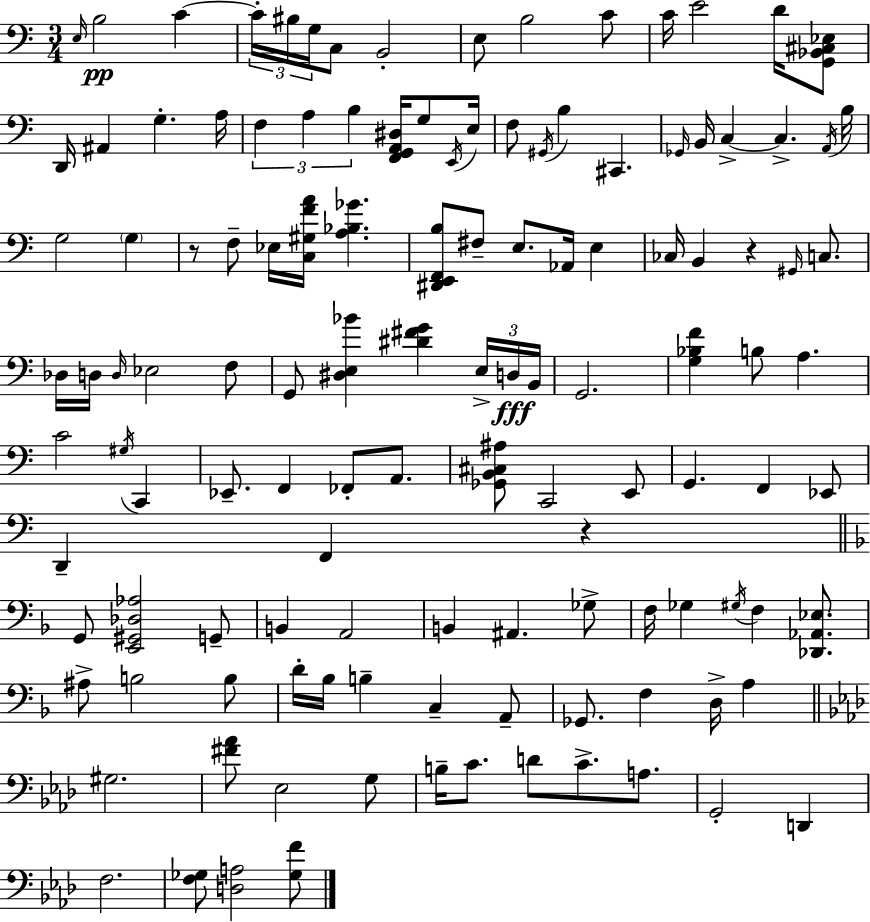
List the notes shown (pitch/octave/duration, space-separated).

{E3/s} B3/h C4/q 3(C4/s B#3/s G3/s) C3/e B2/h E3/e B3/h C4/e C4/s E4/h D4/s [G2,Bb2,C#3,Eb3]/e D2/s A#2/q G3/q. A3/s 3(F3/q A3/q B3/q) [F2,G2,A2,D#3]/s G3/e {E2/s} E3/s F3/e {G#2/s} B3/q C#2/q. {Gb2/s} B2/s C3/q C3/q. {A2/s} B3/s G3/h G3/q R/e F3/e Eb3/s [C3,G#3,F4,A4]/s [A3,Bb3,Gb4]/q. [D#2,E2,F2,B3]/e F#3/e E3/e. Ab2/s E3/q Cb3/s B2/q R/q {G#2/s} C3/e. Db3/s D3/s {D3/s} Eb3/h F3/e G2/e [D#3,E3,Bb4]/q [D#4,F#4,G4]/q 3(E3/s D3/s B2/s) G2/h. [G3,Bb3,F4]/q B3/e A3/q. C4/h {G#3/s} C2/q Eb2/e. F2/q Fb2/e A2/e. [Gb2,B2,C#3,A#3]/e C2/h E2/e G2/q. F2/q Eb2/e D2/q F2/q R/q G2/e [E2,G#2,Db3,Ab3]/h G2/e B2/q A2/h B2/q A#2/q. Gb3/e F3/s Gb3/q {G#3/s} F3/q [Db2,Ab2,Eb3]/e. A#3/e B3/h B3/e D4/s Bb3/s B3/q C3/q A2/e Gb2/e. F3/q D3/s A3/q G#3/h. [F#4,Ab4]/e Eb3/h G3/e B3/s C4/e. D4/e C4/e. A3/e. G2/h D2/q F3/h. [F3,Gb3]/e [D3,A3]/h [Gb3,F4]/e